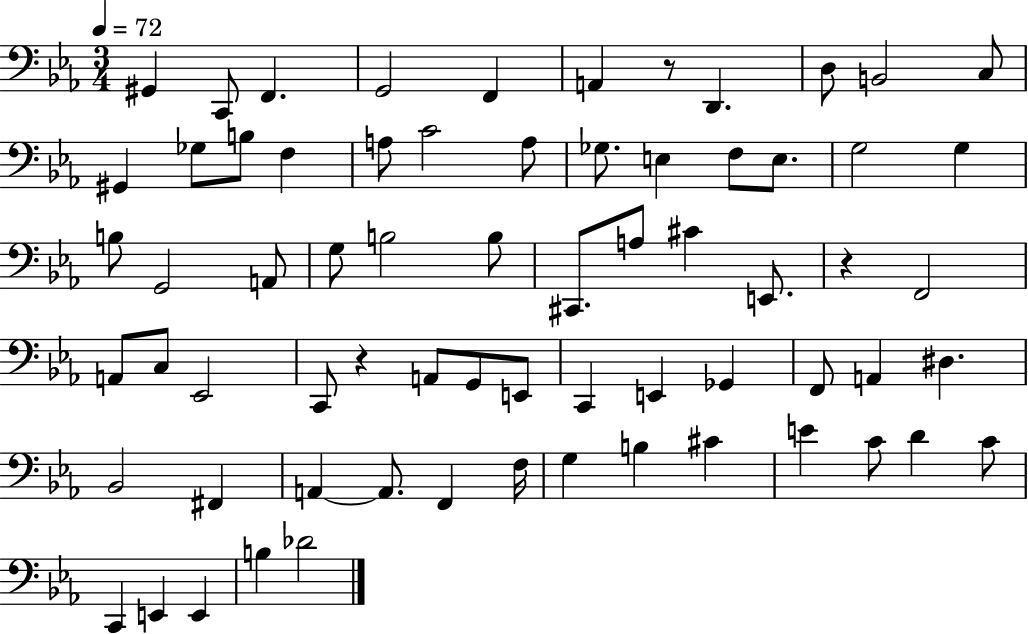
G#2/q C2/e F2/q. G2/h F2/q A2/q R/e D2/q. D3/e B2/h C3/e G#2/q Gb3/e B3/e F3/q A3/e C4/h A3/e Gb3/e. E3/q F3/e E3/e. G3/h G3/q B3/e G2/h A2/e G3/e B3/h B3/e C#2/e. A3/e C#4/q E2/e. R/q F2/h A2/e C3/e Eb2/h C2/e R/q A2/e G2/e E2/e C2/q E2/q Gb2/q F2/e A2/q D#3/q. Bb2/h F#2/q A2/q A2/e. F2/q F3/s G3/q B3/q C#4/q E4/q C4/e D4/q C4/e C2/q E2/q E2/q B3/q Db4/h